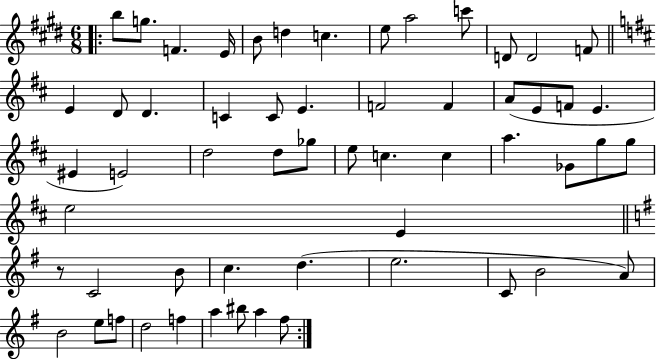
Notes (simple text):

B5/e G5/e. F4/q. E4/s B4/e D5/q C5/q. E5/e A5/h C6/e D4/e D4/h F4/e E4/q D4/e D4/q. C4/q C4/e E4/q. F4/h F4/q A4/e E4/e F4/e E4/q. E#4/q E4/h D5/h D5/e Gb5/e E5/e C5/q. C5/q A5/q. Gb4/e G5/e G5/e E5/h E4/q R/e C4/h B4/e C5/q. D5/q. E5/h. C4/e B4/h A4/e B4/h E5/e F5/e D5/h F5/q A5/q B#5/e A5/q F#5/e